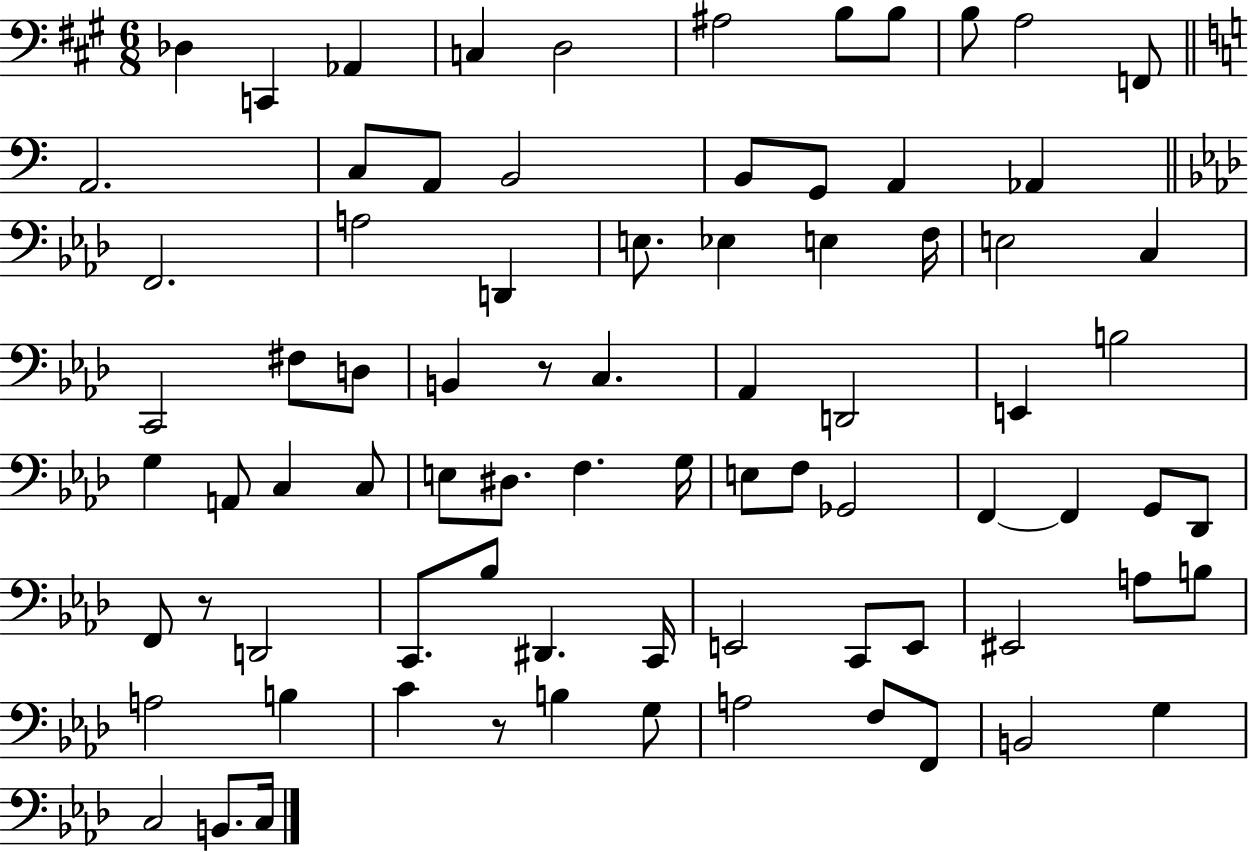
X:1
T:
M:6/8
L:1/8
K:A clef=bass
_D,2 =C,,2 _A,,2 | =C,2 D,4 | ^A,4 B, B, | B, A,4 =F,, ||
K:C clef=bass
A,,6 | C, A,, B,,4 | B,, G,, A,,2 _A,,2 ||
K:Ab clef=bass
F,,6 | =A,4 =D,,2 | =E,3/2 _E,2 =E,2 F,/2 | =E,4 C,2 |
C,,4 ^F, =D, | =B,,2 z C,3 | A,,2 =D,,4 | =E,,2 =B,4 |
G,2 =A,, C,2 C, | =E, ^D,3/2 F,3 G,/2 | =E, F, _G,,4 | F,,2- F,,2 G,, D,, |
F,, z =D,,4 | C,,3/2 B, ^D,,3 C,,/2 | =E,,4 C,, =E,, | ^E,,4 =A, =B, |
=A,4 =B,2 | C2 z =B,2 G, | =A,4 F, F,, | =B,,4 G,2 |
C,4 =B,,3/2 C,/2 |]